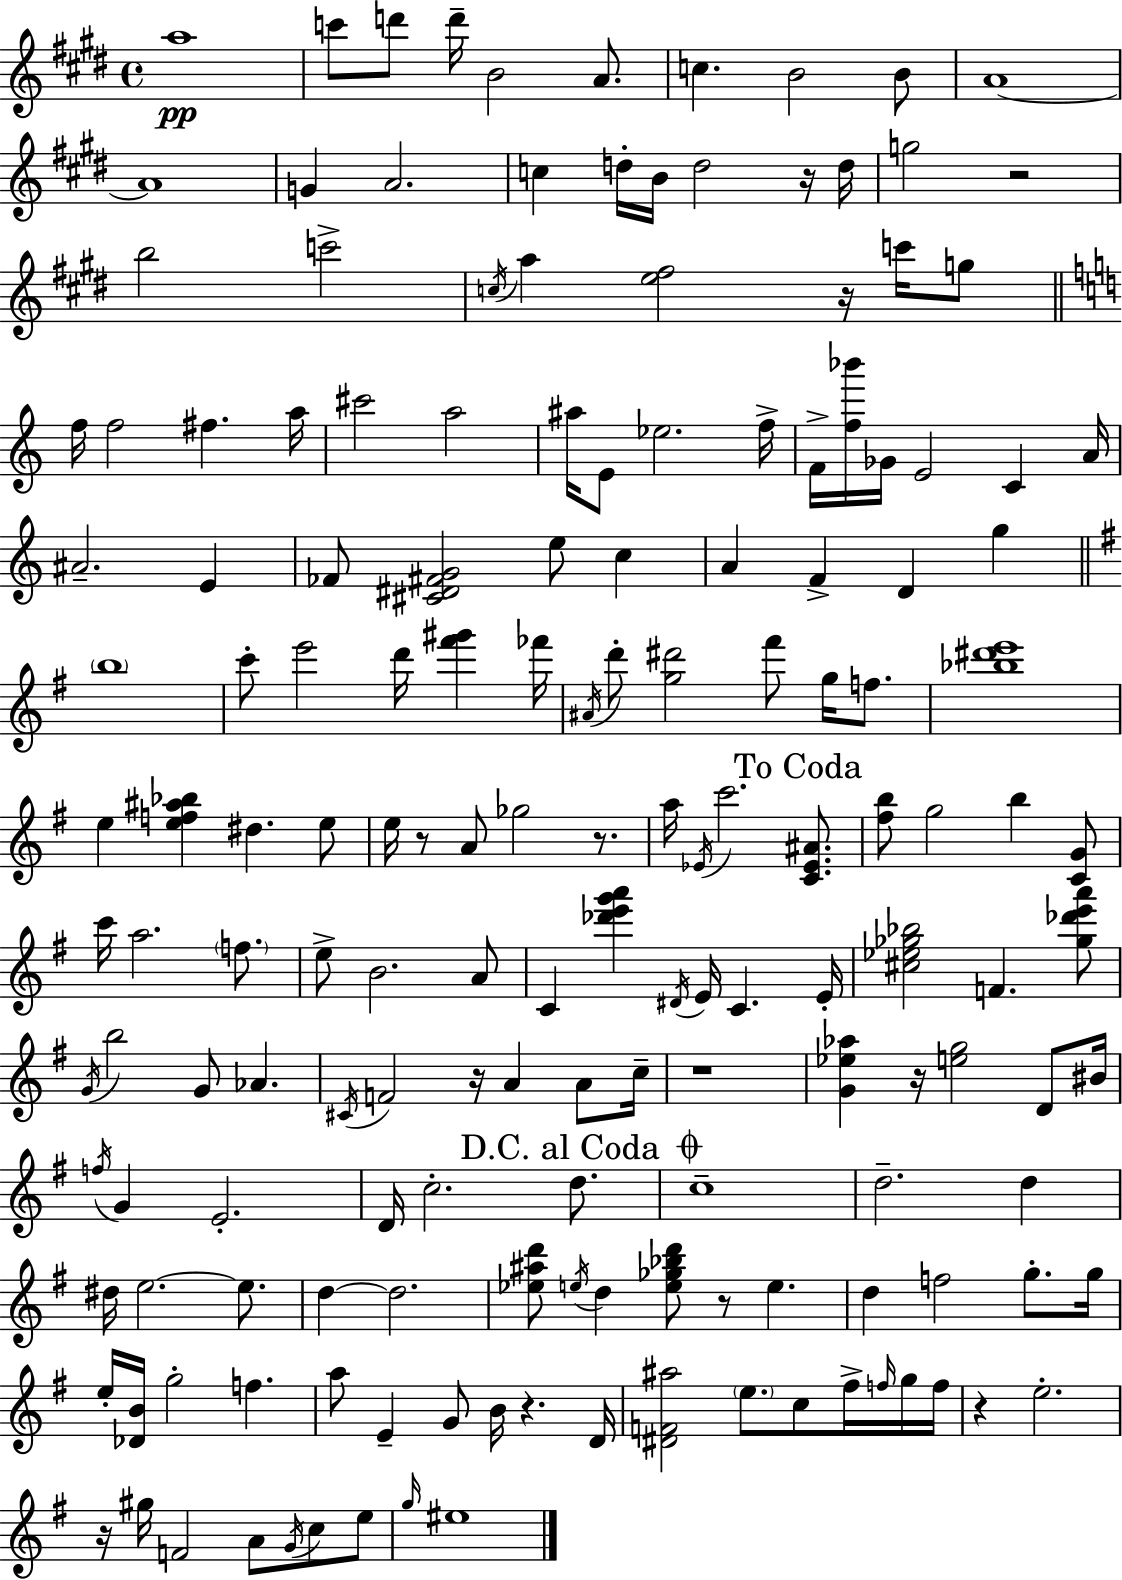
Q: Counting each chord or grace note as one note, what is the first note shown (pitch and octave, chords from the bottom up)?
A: A5